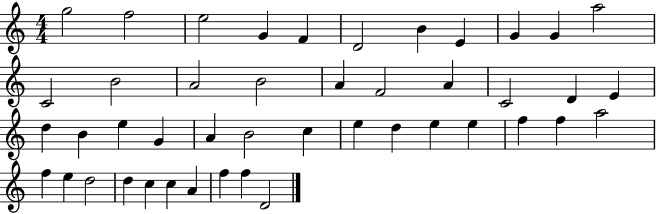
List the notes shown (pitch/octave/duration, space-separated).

G5/h F5/h E5/h G4/q F4/q D4/h B4/q E4/q G4/q G4/q A5/h C4/h B4/h A4/h B4/h A4/q F4/h A4/q C4/h D4/q E4/q D5/q B4/q E5/q G4/q A4/q B4/h C5/q E5/q D5/q E5/q E5/q F5/q F5/q A5/h F5/q E5/q D5/h D5/q C5/q C5/q A4/q F5/q F5/q D4/h